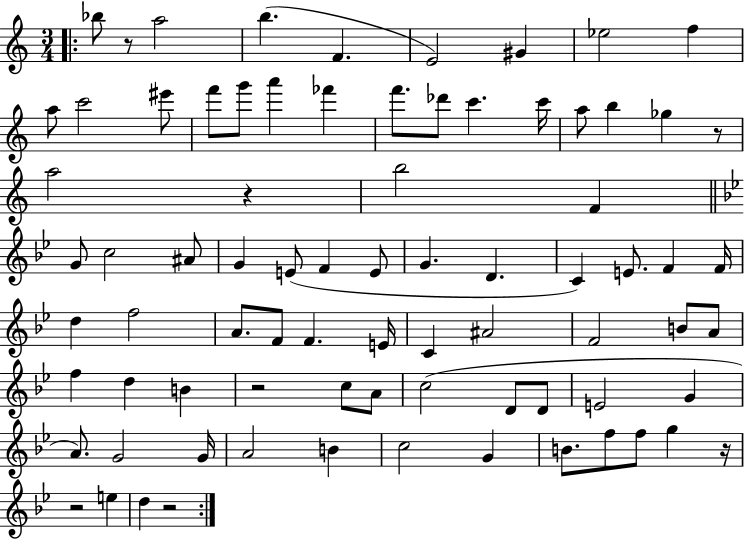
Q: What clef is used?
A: treble